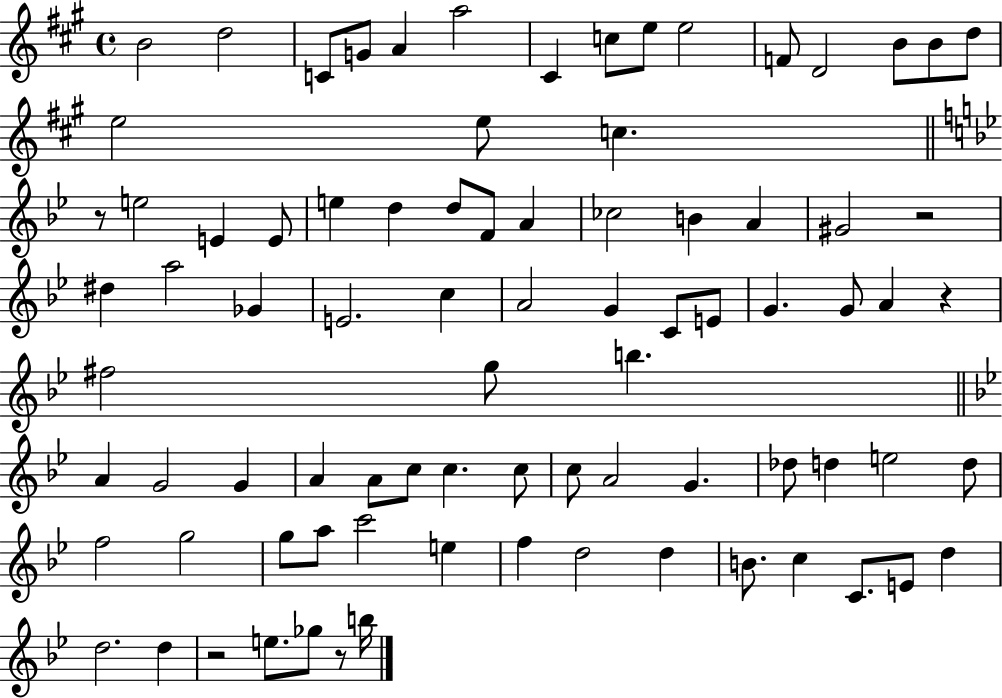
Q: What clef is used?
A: treble